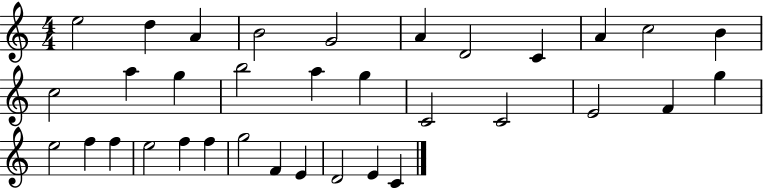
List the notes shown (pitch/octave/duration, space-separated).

E5/h D5/q A4/q B4/h G4/h A4/q D4/h C4/q A4/q C5/h B4/q C5/h A5/q G5/q B5/h A5/q G5/q C4/h C4/h E4/h F4/q G5/q E5/h F5/q F5/q E5/h F5/q F5/q G5/h F4/q E4/q D4/h E4/q C4/q